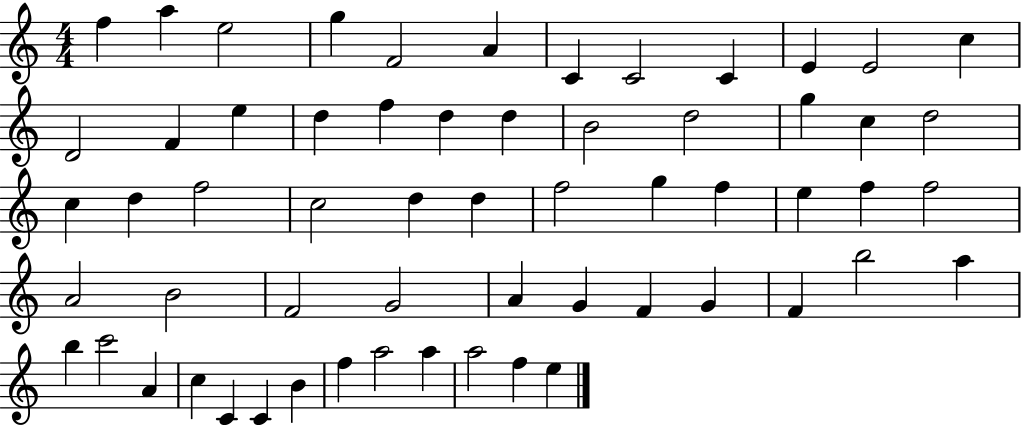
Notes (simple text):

F5/q A5/q E5/h G5/q F4/h A4/q C4/q C4/h C4/q E4/q E4/h C5/q D4/h F4/q E5/q D5/q F5/q D5/q D5/q B4/h D5/h G5/q C5/q D5/h C5/q D5/q F5/h C5/h D5/q D5/q F5/h G5/q F5/q E5/q F5/q F5/h A4/h B4/h F4/h G4/h A4/q G4/q F4/q G4/q F4/q B5/h A5/q B5/q C6/h A4/q C5/q C4/q C4/q B4/q F5/q A5/h A5/q A5/h F5/q E5/q